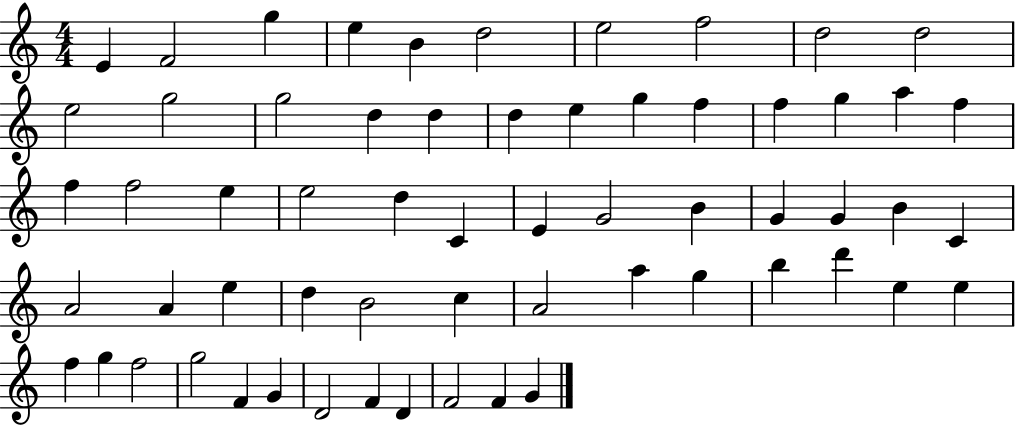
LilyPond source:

{
  \clef treble
  \numericTimeSignature
  \time 4/4
  \key c \major
  e'4 f'2 g''4 | e''4 b'4 d''2 | e''2 f''2 | d''2 d''2 | \break e''2 g''2 | g''2 d''4 d''4 | d''4 e''4 g''4 f''4 | f''4 g''4 a''4 f''4 | \break f''4 f''2 e''4 | e''2 d''4 c'4 | e'4 g'2 b'4 | g'4 g'4 b'4 c'4 | \break a'2 a'4 e''4 | d''4 b'2 c''4 | a'2 a''4 g''4 | b''4 d'''4 e''4 e''4 | \break f''4 g''4 f''2 | g''2 f'4 g'4 | d'2 f'4 d'4 | f'2 f'4 g'4 | \break \bar "|."
}